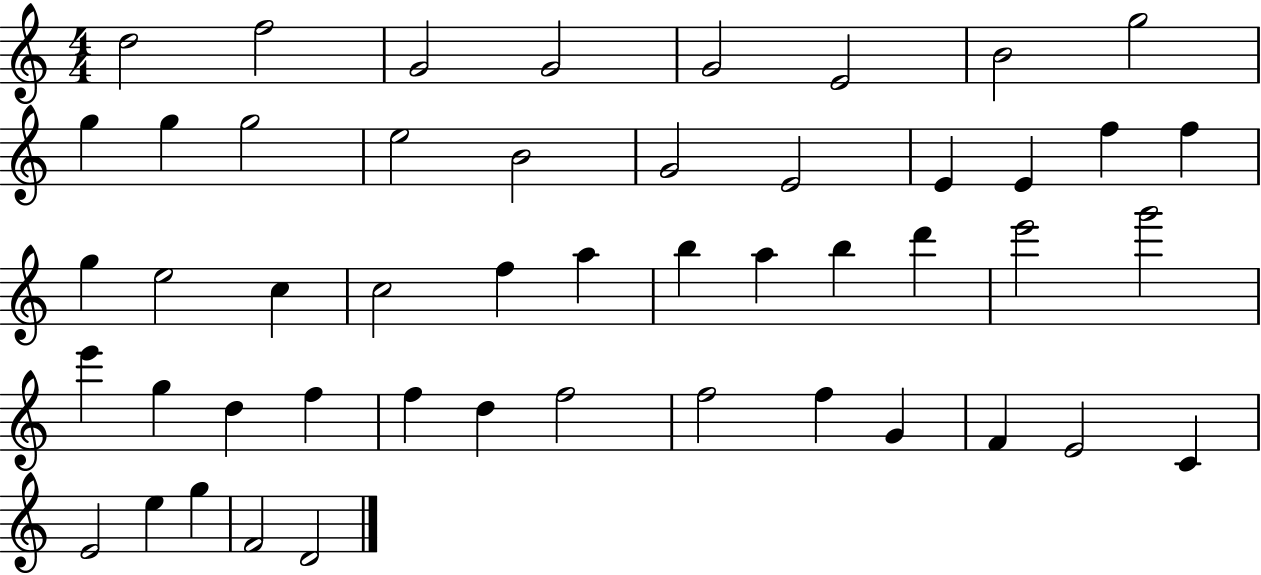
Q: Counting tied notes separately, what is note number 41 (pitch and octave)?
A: G4